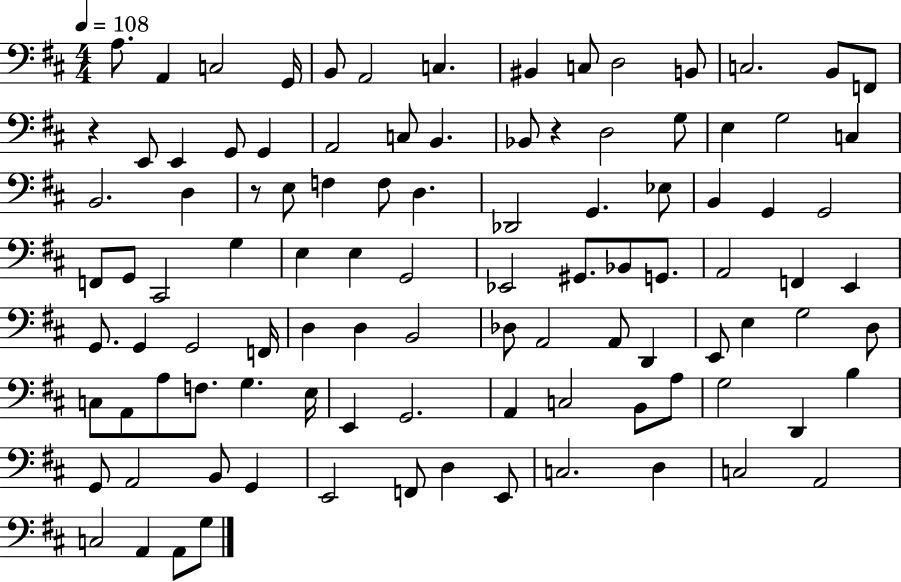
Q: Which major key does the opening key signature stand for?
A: D major